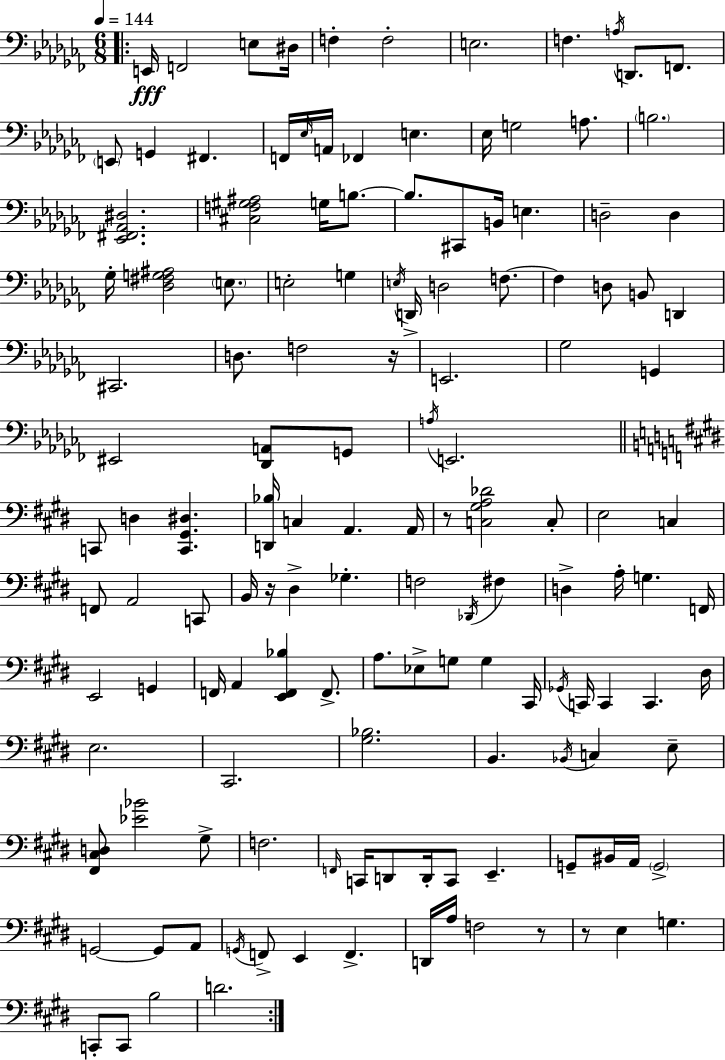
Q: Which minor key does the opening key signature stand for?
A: Ab minor